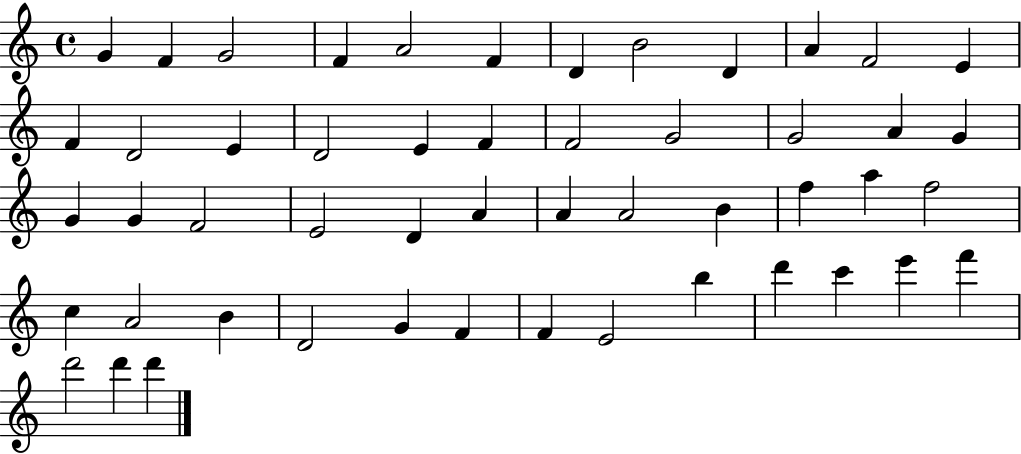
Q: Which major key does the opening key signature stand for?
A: C major